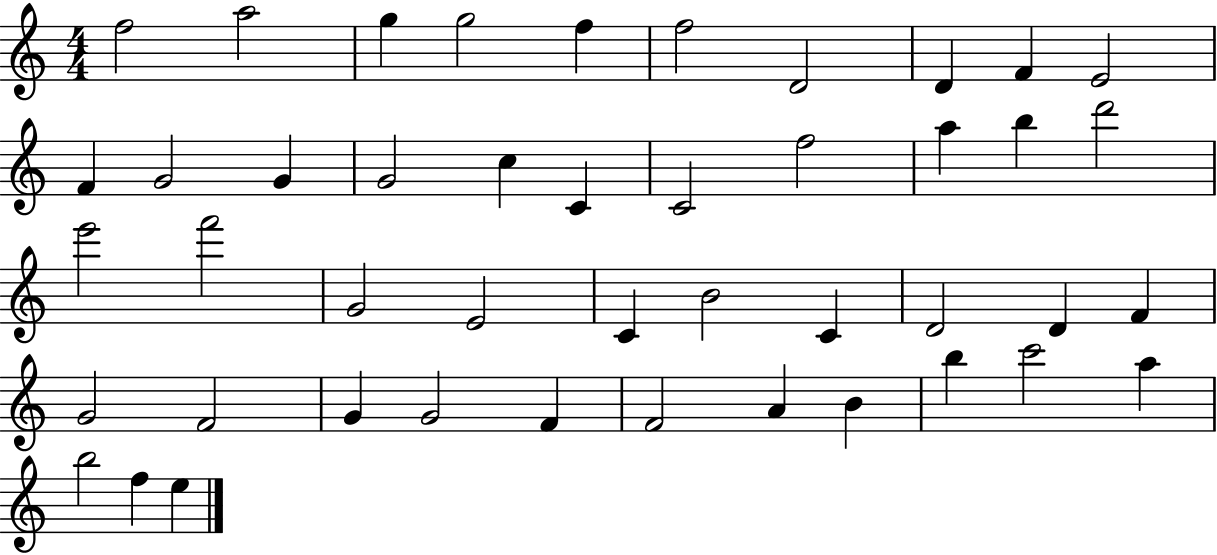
X:1
T:
M:4/4
L:1/8
K:C
f4 a4 | g2 g4 f2 | f4 D4 | D2 F2 E4 |
F2 G4 G2 | G4 c2 C2 | C4 f4 | a2 b2 d'4 |
e'4 f'4 | G4 E4 | C2 B4 C2 | D4 D2 F2 |
G4 F4 | G2 G4 F2 | F4 A2 B2 | b2 c'4 a2 |
b4 f2 e2 |]